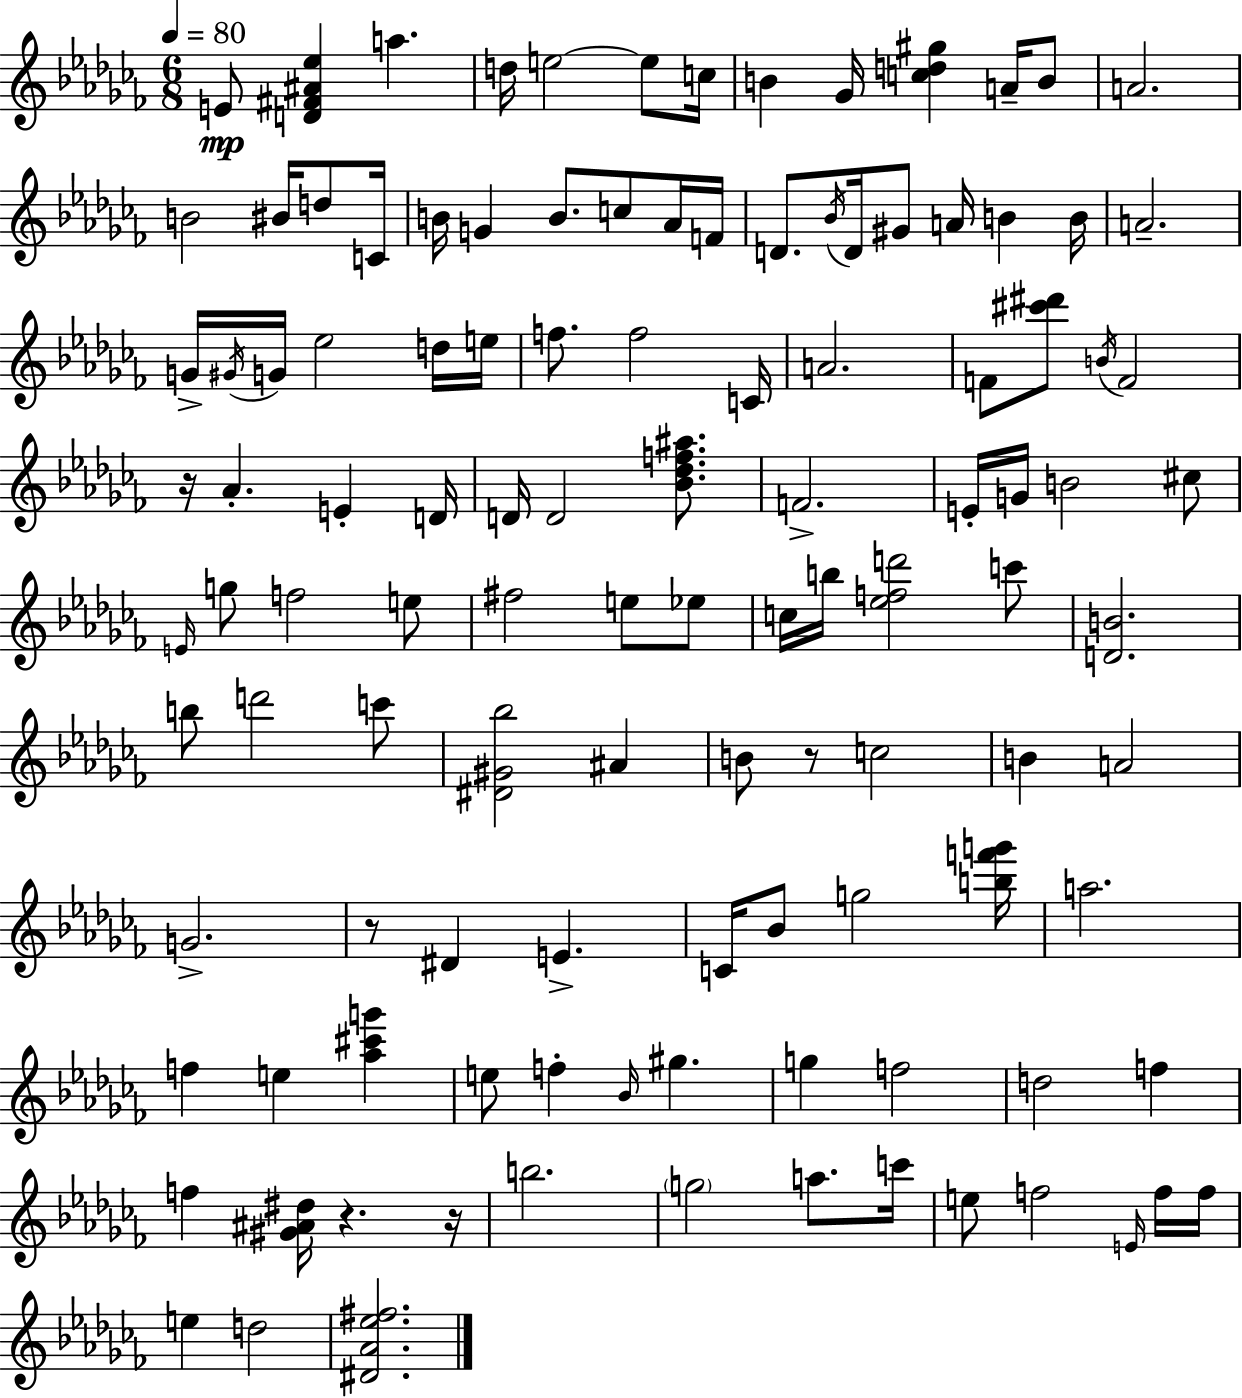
{
  \clef treble
  \numericTimeSignature
  \time 6/8
  \key aes \minor
  \tempo 4 = 80
  e'8\mp <d' fis' ais' ees''>4 a''4. | d''16 e''2~ e''8 c''16 | b'4 ges'16 <c'' d'' gis''>4 a'16-- b'8 | a'2. | \break b'2 bis'16 d''8 c'16 | b'16 g'4 b'8. c''8 aes'16 f'16 | d'8. \acciaccatura { bes'16 } d'16 gis'8 a'16 b'4 b'16 | a'2.-- | \break g'16-> \acciaccatura { gis'16 } g'16 ees''2 d''16 e''16 | f''8. f''2 c'16 | a'2. | f'8 <cis''' dis'''>8 \acciaccatura { b'16 } f'2 | \break r16 aes'4.-. e'4-. d'16 | d'16 d'2 <bes' des'' f'' ais''>8. | f'2.-> | e'16-. g'16 b'2 cis''8 | \break \grace { e'16 } g''8 f''2 e''8 | fis''2 e''8 ees''8 | c''16 b''16 <ees'' f'' d'''>2 c'''8 | <d' b'>2. | \break b''8 d'''2 c'''8 | <dis' gis' bes''>2 ais'4 | b'8 r8 c''2 | b'4 a'2 | \break g'2.-> | r8 dis'4 e'4.-> | c'16 bes'8 g''2 <b'' f''' g'''>16 | a''2. | \break f''4 e''4 <aes'' cis''' g'''>4 | e''8 f''4-. \grace { bes'16 } gis''4. | g''4 f''2 | d''2 f''4 | \break f''4 <gis' ais' dis''>16 r4. r16 | b''2. | \parenthesize g''2 a''8. c'''16 | e''8 f''2 \grace { e'16 } f''16 f''16 | \break e''4 d''2 | <dis' aes' ees'' fis''>2. | \bar "|."
}